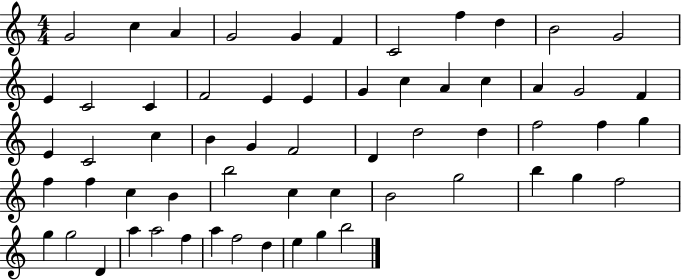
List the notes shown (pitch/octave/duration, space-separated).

G4/h C5/q A4/q G4/h G4/q F4/q C4/h F5/q D5/q B4/h G4/h E4/q C4/h C4/q F4/h E4/q E4/q G4/q C5/q A4/q C5/q A4/q G4/h F4/q E4/q C4/h C5/q B4/q G4/q F4/h D4/q D5/h D5/q F5/h F5/q G5/q F5/q F5/q C5/q B4/q B5/h C5/q C5/q B4/h G5/h B5/q G5/q F5/h G5/q G5/h D4/q A5/q A5/h F5/q A5/q F5/h D5/q E5/q G5/q B5/h